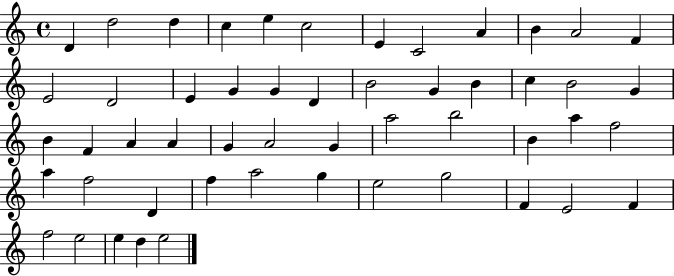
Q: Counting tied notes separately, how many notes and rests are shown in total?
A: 52